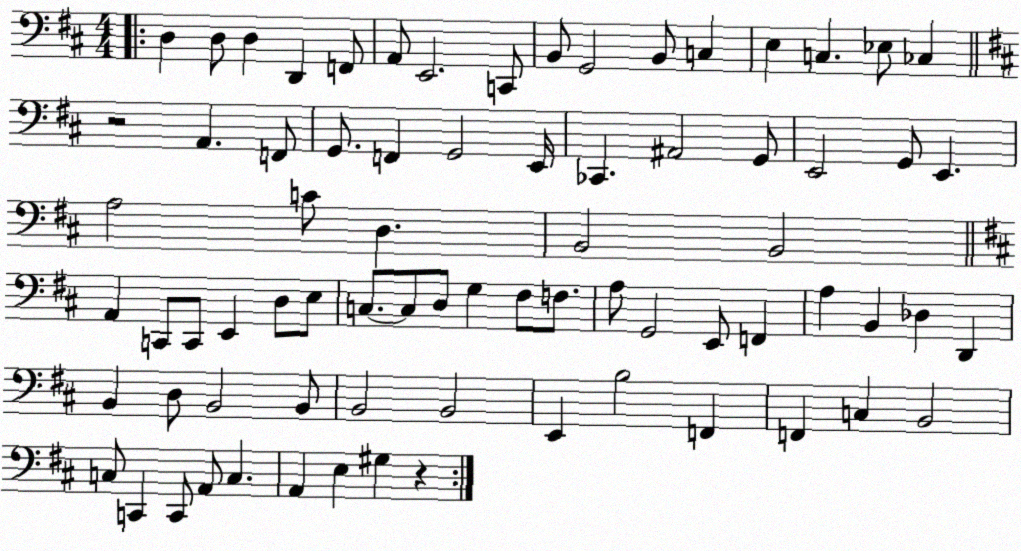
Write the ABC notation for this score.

X:1
T:
M:4/4
L:1/8
K:D clef=bass
|: D,2 D, D,2 D,,2 =F,, | A,, E,,6 =C,, | B,, G,,4 B,, =C,2 | E,2 =C,3 _E, _C,2 ||
K:D clef=bass
z4 A,,3 =F,, | G,,3/2 =F,,2 G,,4 E,,/2 | _C,,3 ^A,,4 G,, | E,,4 G,, E,,3 |
A,4 =C D,3 | B,,4 B,,4 ||
K:D clef=bass
A,,2 =C,, =C,, E,,2 D, E, | =C,3/2- =C, D, G,2 F, =F,3/2 | A, G,,4 E,, =F,,2 | A,2 B,,2 _D,2 =D,,2 |
B,,2 D, B,,4 B,, | B,,4 B,,4 | E,,2 B,4 =F,,2 | =F,,2 =C,2 B,,4 |
=C, =C,,2 =C,, A,, =C,3 | A,,2 E,2 ^G,2 z2 :|